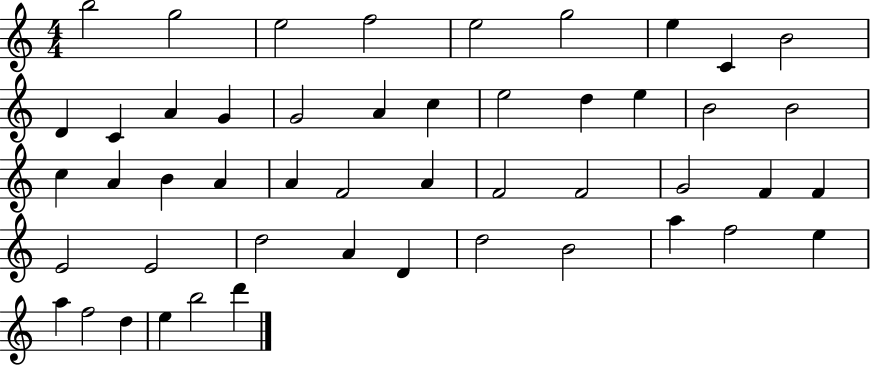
{
  \clef treble
  \numericTimeSignature
  \time 4/4
  \key c \major
  b''2 g''2 | e''2 f''2 | e''2 g''2 | e''4 c'4 b'2 | \break d'4 c'4 a'4 g'4 | g'2 a'4 c''4 | e''2 d''4 e''4 | b'2 b'2 | \break c''4 a'4 b'4 a'4 | a'4 f'2 a'4 | f'2 f'2 | g'2 f'4 f'4 | \break e'2 e'2 | d''2 a'4 d'4 | d''2 b'2 | a''4 f''2 e''4 | \break a''4 f''2 d''4 | e''4 b''2 d'''4 | \bar "|."
}